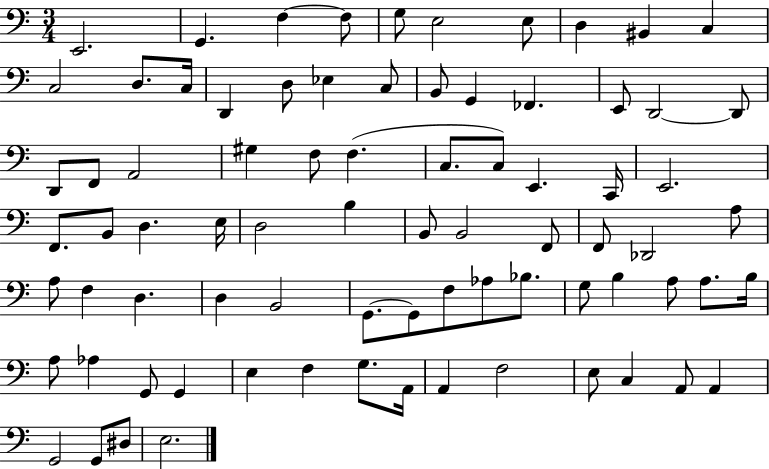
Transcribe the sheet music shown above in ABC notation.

X:1
T:
M:3/4
L:1/8
K:C clef=bass
E,,6 | G,,3 F,2- F, | G, E,4 E, | D,2 ^B,,2 C,2 |
C,4 D,3/2 C,/2 | D,,2 D, _E,2 C, | B,, G,,2 _F,,3 | E,, D,,4- D,, |
D,, F,, A,,4 | ^G,2 F, (F,3 | C,3/2 C,) E,,3 C,,/2 | E,,6 |
F,,3/2 B,, D,3 E,/2 | D,4 B,2 | B,, B,,4 F,, | F,, _D,,4 A, |
A, F,2 D,3 | D,2 B,,4 | G,,3/2- G,, F, _A, _B,3/2 | G, B,2 A, A,3/2 B,/2 |
A, _A,2 G,, G,,2 | E,2 F,2 G,3/2 A,,/2 | A,,2 F,4 | E, C,2 A,, A,,2 |
G,,4 G,, ^D, | E,6 |]